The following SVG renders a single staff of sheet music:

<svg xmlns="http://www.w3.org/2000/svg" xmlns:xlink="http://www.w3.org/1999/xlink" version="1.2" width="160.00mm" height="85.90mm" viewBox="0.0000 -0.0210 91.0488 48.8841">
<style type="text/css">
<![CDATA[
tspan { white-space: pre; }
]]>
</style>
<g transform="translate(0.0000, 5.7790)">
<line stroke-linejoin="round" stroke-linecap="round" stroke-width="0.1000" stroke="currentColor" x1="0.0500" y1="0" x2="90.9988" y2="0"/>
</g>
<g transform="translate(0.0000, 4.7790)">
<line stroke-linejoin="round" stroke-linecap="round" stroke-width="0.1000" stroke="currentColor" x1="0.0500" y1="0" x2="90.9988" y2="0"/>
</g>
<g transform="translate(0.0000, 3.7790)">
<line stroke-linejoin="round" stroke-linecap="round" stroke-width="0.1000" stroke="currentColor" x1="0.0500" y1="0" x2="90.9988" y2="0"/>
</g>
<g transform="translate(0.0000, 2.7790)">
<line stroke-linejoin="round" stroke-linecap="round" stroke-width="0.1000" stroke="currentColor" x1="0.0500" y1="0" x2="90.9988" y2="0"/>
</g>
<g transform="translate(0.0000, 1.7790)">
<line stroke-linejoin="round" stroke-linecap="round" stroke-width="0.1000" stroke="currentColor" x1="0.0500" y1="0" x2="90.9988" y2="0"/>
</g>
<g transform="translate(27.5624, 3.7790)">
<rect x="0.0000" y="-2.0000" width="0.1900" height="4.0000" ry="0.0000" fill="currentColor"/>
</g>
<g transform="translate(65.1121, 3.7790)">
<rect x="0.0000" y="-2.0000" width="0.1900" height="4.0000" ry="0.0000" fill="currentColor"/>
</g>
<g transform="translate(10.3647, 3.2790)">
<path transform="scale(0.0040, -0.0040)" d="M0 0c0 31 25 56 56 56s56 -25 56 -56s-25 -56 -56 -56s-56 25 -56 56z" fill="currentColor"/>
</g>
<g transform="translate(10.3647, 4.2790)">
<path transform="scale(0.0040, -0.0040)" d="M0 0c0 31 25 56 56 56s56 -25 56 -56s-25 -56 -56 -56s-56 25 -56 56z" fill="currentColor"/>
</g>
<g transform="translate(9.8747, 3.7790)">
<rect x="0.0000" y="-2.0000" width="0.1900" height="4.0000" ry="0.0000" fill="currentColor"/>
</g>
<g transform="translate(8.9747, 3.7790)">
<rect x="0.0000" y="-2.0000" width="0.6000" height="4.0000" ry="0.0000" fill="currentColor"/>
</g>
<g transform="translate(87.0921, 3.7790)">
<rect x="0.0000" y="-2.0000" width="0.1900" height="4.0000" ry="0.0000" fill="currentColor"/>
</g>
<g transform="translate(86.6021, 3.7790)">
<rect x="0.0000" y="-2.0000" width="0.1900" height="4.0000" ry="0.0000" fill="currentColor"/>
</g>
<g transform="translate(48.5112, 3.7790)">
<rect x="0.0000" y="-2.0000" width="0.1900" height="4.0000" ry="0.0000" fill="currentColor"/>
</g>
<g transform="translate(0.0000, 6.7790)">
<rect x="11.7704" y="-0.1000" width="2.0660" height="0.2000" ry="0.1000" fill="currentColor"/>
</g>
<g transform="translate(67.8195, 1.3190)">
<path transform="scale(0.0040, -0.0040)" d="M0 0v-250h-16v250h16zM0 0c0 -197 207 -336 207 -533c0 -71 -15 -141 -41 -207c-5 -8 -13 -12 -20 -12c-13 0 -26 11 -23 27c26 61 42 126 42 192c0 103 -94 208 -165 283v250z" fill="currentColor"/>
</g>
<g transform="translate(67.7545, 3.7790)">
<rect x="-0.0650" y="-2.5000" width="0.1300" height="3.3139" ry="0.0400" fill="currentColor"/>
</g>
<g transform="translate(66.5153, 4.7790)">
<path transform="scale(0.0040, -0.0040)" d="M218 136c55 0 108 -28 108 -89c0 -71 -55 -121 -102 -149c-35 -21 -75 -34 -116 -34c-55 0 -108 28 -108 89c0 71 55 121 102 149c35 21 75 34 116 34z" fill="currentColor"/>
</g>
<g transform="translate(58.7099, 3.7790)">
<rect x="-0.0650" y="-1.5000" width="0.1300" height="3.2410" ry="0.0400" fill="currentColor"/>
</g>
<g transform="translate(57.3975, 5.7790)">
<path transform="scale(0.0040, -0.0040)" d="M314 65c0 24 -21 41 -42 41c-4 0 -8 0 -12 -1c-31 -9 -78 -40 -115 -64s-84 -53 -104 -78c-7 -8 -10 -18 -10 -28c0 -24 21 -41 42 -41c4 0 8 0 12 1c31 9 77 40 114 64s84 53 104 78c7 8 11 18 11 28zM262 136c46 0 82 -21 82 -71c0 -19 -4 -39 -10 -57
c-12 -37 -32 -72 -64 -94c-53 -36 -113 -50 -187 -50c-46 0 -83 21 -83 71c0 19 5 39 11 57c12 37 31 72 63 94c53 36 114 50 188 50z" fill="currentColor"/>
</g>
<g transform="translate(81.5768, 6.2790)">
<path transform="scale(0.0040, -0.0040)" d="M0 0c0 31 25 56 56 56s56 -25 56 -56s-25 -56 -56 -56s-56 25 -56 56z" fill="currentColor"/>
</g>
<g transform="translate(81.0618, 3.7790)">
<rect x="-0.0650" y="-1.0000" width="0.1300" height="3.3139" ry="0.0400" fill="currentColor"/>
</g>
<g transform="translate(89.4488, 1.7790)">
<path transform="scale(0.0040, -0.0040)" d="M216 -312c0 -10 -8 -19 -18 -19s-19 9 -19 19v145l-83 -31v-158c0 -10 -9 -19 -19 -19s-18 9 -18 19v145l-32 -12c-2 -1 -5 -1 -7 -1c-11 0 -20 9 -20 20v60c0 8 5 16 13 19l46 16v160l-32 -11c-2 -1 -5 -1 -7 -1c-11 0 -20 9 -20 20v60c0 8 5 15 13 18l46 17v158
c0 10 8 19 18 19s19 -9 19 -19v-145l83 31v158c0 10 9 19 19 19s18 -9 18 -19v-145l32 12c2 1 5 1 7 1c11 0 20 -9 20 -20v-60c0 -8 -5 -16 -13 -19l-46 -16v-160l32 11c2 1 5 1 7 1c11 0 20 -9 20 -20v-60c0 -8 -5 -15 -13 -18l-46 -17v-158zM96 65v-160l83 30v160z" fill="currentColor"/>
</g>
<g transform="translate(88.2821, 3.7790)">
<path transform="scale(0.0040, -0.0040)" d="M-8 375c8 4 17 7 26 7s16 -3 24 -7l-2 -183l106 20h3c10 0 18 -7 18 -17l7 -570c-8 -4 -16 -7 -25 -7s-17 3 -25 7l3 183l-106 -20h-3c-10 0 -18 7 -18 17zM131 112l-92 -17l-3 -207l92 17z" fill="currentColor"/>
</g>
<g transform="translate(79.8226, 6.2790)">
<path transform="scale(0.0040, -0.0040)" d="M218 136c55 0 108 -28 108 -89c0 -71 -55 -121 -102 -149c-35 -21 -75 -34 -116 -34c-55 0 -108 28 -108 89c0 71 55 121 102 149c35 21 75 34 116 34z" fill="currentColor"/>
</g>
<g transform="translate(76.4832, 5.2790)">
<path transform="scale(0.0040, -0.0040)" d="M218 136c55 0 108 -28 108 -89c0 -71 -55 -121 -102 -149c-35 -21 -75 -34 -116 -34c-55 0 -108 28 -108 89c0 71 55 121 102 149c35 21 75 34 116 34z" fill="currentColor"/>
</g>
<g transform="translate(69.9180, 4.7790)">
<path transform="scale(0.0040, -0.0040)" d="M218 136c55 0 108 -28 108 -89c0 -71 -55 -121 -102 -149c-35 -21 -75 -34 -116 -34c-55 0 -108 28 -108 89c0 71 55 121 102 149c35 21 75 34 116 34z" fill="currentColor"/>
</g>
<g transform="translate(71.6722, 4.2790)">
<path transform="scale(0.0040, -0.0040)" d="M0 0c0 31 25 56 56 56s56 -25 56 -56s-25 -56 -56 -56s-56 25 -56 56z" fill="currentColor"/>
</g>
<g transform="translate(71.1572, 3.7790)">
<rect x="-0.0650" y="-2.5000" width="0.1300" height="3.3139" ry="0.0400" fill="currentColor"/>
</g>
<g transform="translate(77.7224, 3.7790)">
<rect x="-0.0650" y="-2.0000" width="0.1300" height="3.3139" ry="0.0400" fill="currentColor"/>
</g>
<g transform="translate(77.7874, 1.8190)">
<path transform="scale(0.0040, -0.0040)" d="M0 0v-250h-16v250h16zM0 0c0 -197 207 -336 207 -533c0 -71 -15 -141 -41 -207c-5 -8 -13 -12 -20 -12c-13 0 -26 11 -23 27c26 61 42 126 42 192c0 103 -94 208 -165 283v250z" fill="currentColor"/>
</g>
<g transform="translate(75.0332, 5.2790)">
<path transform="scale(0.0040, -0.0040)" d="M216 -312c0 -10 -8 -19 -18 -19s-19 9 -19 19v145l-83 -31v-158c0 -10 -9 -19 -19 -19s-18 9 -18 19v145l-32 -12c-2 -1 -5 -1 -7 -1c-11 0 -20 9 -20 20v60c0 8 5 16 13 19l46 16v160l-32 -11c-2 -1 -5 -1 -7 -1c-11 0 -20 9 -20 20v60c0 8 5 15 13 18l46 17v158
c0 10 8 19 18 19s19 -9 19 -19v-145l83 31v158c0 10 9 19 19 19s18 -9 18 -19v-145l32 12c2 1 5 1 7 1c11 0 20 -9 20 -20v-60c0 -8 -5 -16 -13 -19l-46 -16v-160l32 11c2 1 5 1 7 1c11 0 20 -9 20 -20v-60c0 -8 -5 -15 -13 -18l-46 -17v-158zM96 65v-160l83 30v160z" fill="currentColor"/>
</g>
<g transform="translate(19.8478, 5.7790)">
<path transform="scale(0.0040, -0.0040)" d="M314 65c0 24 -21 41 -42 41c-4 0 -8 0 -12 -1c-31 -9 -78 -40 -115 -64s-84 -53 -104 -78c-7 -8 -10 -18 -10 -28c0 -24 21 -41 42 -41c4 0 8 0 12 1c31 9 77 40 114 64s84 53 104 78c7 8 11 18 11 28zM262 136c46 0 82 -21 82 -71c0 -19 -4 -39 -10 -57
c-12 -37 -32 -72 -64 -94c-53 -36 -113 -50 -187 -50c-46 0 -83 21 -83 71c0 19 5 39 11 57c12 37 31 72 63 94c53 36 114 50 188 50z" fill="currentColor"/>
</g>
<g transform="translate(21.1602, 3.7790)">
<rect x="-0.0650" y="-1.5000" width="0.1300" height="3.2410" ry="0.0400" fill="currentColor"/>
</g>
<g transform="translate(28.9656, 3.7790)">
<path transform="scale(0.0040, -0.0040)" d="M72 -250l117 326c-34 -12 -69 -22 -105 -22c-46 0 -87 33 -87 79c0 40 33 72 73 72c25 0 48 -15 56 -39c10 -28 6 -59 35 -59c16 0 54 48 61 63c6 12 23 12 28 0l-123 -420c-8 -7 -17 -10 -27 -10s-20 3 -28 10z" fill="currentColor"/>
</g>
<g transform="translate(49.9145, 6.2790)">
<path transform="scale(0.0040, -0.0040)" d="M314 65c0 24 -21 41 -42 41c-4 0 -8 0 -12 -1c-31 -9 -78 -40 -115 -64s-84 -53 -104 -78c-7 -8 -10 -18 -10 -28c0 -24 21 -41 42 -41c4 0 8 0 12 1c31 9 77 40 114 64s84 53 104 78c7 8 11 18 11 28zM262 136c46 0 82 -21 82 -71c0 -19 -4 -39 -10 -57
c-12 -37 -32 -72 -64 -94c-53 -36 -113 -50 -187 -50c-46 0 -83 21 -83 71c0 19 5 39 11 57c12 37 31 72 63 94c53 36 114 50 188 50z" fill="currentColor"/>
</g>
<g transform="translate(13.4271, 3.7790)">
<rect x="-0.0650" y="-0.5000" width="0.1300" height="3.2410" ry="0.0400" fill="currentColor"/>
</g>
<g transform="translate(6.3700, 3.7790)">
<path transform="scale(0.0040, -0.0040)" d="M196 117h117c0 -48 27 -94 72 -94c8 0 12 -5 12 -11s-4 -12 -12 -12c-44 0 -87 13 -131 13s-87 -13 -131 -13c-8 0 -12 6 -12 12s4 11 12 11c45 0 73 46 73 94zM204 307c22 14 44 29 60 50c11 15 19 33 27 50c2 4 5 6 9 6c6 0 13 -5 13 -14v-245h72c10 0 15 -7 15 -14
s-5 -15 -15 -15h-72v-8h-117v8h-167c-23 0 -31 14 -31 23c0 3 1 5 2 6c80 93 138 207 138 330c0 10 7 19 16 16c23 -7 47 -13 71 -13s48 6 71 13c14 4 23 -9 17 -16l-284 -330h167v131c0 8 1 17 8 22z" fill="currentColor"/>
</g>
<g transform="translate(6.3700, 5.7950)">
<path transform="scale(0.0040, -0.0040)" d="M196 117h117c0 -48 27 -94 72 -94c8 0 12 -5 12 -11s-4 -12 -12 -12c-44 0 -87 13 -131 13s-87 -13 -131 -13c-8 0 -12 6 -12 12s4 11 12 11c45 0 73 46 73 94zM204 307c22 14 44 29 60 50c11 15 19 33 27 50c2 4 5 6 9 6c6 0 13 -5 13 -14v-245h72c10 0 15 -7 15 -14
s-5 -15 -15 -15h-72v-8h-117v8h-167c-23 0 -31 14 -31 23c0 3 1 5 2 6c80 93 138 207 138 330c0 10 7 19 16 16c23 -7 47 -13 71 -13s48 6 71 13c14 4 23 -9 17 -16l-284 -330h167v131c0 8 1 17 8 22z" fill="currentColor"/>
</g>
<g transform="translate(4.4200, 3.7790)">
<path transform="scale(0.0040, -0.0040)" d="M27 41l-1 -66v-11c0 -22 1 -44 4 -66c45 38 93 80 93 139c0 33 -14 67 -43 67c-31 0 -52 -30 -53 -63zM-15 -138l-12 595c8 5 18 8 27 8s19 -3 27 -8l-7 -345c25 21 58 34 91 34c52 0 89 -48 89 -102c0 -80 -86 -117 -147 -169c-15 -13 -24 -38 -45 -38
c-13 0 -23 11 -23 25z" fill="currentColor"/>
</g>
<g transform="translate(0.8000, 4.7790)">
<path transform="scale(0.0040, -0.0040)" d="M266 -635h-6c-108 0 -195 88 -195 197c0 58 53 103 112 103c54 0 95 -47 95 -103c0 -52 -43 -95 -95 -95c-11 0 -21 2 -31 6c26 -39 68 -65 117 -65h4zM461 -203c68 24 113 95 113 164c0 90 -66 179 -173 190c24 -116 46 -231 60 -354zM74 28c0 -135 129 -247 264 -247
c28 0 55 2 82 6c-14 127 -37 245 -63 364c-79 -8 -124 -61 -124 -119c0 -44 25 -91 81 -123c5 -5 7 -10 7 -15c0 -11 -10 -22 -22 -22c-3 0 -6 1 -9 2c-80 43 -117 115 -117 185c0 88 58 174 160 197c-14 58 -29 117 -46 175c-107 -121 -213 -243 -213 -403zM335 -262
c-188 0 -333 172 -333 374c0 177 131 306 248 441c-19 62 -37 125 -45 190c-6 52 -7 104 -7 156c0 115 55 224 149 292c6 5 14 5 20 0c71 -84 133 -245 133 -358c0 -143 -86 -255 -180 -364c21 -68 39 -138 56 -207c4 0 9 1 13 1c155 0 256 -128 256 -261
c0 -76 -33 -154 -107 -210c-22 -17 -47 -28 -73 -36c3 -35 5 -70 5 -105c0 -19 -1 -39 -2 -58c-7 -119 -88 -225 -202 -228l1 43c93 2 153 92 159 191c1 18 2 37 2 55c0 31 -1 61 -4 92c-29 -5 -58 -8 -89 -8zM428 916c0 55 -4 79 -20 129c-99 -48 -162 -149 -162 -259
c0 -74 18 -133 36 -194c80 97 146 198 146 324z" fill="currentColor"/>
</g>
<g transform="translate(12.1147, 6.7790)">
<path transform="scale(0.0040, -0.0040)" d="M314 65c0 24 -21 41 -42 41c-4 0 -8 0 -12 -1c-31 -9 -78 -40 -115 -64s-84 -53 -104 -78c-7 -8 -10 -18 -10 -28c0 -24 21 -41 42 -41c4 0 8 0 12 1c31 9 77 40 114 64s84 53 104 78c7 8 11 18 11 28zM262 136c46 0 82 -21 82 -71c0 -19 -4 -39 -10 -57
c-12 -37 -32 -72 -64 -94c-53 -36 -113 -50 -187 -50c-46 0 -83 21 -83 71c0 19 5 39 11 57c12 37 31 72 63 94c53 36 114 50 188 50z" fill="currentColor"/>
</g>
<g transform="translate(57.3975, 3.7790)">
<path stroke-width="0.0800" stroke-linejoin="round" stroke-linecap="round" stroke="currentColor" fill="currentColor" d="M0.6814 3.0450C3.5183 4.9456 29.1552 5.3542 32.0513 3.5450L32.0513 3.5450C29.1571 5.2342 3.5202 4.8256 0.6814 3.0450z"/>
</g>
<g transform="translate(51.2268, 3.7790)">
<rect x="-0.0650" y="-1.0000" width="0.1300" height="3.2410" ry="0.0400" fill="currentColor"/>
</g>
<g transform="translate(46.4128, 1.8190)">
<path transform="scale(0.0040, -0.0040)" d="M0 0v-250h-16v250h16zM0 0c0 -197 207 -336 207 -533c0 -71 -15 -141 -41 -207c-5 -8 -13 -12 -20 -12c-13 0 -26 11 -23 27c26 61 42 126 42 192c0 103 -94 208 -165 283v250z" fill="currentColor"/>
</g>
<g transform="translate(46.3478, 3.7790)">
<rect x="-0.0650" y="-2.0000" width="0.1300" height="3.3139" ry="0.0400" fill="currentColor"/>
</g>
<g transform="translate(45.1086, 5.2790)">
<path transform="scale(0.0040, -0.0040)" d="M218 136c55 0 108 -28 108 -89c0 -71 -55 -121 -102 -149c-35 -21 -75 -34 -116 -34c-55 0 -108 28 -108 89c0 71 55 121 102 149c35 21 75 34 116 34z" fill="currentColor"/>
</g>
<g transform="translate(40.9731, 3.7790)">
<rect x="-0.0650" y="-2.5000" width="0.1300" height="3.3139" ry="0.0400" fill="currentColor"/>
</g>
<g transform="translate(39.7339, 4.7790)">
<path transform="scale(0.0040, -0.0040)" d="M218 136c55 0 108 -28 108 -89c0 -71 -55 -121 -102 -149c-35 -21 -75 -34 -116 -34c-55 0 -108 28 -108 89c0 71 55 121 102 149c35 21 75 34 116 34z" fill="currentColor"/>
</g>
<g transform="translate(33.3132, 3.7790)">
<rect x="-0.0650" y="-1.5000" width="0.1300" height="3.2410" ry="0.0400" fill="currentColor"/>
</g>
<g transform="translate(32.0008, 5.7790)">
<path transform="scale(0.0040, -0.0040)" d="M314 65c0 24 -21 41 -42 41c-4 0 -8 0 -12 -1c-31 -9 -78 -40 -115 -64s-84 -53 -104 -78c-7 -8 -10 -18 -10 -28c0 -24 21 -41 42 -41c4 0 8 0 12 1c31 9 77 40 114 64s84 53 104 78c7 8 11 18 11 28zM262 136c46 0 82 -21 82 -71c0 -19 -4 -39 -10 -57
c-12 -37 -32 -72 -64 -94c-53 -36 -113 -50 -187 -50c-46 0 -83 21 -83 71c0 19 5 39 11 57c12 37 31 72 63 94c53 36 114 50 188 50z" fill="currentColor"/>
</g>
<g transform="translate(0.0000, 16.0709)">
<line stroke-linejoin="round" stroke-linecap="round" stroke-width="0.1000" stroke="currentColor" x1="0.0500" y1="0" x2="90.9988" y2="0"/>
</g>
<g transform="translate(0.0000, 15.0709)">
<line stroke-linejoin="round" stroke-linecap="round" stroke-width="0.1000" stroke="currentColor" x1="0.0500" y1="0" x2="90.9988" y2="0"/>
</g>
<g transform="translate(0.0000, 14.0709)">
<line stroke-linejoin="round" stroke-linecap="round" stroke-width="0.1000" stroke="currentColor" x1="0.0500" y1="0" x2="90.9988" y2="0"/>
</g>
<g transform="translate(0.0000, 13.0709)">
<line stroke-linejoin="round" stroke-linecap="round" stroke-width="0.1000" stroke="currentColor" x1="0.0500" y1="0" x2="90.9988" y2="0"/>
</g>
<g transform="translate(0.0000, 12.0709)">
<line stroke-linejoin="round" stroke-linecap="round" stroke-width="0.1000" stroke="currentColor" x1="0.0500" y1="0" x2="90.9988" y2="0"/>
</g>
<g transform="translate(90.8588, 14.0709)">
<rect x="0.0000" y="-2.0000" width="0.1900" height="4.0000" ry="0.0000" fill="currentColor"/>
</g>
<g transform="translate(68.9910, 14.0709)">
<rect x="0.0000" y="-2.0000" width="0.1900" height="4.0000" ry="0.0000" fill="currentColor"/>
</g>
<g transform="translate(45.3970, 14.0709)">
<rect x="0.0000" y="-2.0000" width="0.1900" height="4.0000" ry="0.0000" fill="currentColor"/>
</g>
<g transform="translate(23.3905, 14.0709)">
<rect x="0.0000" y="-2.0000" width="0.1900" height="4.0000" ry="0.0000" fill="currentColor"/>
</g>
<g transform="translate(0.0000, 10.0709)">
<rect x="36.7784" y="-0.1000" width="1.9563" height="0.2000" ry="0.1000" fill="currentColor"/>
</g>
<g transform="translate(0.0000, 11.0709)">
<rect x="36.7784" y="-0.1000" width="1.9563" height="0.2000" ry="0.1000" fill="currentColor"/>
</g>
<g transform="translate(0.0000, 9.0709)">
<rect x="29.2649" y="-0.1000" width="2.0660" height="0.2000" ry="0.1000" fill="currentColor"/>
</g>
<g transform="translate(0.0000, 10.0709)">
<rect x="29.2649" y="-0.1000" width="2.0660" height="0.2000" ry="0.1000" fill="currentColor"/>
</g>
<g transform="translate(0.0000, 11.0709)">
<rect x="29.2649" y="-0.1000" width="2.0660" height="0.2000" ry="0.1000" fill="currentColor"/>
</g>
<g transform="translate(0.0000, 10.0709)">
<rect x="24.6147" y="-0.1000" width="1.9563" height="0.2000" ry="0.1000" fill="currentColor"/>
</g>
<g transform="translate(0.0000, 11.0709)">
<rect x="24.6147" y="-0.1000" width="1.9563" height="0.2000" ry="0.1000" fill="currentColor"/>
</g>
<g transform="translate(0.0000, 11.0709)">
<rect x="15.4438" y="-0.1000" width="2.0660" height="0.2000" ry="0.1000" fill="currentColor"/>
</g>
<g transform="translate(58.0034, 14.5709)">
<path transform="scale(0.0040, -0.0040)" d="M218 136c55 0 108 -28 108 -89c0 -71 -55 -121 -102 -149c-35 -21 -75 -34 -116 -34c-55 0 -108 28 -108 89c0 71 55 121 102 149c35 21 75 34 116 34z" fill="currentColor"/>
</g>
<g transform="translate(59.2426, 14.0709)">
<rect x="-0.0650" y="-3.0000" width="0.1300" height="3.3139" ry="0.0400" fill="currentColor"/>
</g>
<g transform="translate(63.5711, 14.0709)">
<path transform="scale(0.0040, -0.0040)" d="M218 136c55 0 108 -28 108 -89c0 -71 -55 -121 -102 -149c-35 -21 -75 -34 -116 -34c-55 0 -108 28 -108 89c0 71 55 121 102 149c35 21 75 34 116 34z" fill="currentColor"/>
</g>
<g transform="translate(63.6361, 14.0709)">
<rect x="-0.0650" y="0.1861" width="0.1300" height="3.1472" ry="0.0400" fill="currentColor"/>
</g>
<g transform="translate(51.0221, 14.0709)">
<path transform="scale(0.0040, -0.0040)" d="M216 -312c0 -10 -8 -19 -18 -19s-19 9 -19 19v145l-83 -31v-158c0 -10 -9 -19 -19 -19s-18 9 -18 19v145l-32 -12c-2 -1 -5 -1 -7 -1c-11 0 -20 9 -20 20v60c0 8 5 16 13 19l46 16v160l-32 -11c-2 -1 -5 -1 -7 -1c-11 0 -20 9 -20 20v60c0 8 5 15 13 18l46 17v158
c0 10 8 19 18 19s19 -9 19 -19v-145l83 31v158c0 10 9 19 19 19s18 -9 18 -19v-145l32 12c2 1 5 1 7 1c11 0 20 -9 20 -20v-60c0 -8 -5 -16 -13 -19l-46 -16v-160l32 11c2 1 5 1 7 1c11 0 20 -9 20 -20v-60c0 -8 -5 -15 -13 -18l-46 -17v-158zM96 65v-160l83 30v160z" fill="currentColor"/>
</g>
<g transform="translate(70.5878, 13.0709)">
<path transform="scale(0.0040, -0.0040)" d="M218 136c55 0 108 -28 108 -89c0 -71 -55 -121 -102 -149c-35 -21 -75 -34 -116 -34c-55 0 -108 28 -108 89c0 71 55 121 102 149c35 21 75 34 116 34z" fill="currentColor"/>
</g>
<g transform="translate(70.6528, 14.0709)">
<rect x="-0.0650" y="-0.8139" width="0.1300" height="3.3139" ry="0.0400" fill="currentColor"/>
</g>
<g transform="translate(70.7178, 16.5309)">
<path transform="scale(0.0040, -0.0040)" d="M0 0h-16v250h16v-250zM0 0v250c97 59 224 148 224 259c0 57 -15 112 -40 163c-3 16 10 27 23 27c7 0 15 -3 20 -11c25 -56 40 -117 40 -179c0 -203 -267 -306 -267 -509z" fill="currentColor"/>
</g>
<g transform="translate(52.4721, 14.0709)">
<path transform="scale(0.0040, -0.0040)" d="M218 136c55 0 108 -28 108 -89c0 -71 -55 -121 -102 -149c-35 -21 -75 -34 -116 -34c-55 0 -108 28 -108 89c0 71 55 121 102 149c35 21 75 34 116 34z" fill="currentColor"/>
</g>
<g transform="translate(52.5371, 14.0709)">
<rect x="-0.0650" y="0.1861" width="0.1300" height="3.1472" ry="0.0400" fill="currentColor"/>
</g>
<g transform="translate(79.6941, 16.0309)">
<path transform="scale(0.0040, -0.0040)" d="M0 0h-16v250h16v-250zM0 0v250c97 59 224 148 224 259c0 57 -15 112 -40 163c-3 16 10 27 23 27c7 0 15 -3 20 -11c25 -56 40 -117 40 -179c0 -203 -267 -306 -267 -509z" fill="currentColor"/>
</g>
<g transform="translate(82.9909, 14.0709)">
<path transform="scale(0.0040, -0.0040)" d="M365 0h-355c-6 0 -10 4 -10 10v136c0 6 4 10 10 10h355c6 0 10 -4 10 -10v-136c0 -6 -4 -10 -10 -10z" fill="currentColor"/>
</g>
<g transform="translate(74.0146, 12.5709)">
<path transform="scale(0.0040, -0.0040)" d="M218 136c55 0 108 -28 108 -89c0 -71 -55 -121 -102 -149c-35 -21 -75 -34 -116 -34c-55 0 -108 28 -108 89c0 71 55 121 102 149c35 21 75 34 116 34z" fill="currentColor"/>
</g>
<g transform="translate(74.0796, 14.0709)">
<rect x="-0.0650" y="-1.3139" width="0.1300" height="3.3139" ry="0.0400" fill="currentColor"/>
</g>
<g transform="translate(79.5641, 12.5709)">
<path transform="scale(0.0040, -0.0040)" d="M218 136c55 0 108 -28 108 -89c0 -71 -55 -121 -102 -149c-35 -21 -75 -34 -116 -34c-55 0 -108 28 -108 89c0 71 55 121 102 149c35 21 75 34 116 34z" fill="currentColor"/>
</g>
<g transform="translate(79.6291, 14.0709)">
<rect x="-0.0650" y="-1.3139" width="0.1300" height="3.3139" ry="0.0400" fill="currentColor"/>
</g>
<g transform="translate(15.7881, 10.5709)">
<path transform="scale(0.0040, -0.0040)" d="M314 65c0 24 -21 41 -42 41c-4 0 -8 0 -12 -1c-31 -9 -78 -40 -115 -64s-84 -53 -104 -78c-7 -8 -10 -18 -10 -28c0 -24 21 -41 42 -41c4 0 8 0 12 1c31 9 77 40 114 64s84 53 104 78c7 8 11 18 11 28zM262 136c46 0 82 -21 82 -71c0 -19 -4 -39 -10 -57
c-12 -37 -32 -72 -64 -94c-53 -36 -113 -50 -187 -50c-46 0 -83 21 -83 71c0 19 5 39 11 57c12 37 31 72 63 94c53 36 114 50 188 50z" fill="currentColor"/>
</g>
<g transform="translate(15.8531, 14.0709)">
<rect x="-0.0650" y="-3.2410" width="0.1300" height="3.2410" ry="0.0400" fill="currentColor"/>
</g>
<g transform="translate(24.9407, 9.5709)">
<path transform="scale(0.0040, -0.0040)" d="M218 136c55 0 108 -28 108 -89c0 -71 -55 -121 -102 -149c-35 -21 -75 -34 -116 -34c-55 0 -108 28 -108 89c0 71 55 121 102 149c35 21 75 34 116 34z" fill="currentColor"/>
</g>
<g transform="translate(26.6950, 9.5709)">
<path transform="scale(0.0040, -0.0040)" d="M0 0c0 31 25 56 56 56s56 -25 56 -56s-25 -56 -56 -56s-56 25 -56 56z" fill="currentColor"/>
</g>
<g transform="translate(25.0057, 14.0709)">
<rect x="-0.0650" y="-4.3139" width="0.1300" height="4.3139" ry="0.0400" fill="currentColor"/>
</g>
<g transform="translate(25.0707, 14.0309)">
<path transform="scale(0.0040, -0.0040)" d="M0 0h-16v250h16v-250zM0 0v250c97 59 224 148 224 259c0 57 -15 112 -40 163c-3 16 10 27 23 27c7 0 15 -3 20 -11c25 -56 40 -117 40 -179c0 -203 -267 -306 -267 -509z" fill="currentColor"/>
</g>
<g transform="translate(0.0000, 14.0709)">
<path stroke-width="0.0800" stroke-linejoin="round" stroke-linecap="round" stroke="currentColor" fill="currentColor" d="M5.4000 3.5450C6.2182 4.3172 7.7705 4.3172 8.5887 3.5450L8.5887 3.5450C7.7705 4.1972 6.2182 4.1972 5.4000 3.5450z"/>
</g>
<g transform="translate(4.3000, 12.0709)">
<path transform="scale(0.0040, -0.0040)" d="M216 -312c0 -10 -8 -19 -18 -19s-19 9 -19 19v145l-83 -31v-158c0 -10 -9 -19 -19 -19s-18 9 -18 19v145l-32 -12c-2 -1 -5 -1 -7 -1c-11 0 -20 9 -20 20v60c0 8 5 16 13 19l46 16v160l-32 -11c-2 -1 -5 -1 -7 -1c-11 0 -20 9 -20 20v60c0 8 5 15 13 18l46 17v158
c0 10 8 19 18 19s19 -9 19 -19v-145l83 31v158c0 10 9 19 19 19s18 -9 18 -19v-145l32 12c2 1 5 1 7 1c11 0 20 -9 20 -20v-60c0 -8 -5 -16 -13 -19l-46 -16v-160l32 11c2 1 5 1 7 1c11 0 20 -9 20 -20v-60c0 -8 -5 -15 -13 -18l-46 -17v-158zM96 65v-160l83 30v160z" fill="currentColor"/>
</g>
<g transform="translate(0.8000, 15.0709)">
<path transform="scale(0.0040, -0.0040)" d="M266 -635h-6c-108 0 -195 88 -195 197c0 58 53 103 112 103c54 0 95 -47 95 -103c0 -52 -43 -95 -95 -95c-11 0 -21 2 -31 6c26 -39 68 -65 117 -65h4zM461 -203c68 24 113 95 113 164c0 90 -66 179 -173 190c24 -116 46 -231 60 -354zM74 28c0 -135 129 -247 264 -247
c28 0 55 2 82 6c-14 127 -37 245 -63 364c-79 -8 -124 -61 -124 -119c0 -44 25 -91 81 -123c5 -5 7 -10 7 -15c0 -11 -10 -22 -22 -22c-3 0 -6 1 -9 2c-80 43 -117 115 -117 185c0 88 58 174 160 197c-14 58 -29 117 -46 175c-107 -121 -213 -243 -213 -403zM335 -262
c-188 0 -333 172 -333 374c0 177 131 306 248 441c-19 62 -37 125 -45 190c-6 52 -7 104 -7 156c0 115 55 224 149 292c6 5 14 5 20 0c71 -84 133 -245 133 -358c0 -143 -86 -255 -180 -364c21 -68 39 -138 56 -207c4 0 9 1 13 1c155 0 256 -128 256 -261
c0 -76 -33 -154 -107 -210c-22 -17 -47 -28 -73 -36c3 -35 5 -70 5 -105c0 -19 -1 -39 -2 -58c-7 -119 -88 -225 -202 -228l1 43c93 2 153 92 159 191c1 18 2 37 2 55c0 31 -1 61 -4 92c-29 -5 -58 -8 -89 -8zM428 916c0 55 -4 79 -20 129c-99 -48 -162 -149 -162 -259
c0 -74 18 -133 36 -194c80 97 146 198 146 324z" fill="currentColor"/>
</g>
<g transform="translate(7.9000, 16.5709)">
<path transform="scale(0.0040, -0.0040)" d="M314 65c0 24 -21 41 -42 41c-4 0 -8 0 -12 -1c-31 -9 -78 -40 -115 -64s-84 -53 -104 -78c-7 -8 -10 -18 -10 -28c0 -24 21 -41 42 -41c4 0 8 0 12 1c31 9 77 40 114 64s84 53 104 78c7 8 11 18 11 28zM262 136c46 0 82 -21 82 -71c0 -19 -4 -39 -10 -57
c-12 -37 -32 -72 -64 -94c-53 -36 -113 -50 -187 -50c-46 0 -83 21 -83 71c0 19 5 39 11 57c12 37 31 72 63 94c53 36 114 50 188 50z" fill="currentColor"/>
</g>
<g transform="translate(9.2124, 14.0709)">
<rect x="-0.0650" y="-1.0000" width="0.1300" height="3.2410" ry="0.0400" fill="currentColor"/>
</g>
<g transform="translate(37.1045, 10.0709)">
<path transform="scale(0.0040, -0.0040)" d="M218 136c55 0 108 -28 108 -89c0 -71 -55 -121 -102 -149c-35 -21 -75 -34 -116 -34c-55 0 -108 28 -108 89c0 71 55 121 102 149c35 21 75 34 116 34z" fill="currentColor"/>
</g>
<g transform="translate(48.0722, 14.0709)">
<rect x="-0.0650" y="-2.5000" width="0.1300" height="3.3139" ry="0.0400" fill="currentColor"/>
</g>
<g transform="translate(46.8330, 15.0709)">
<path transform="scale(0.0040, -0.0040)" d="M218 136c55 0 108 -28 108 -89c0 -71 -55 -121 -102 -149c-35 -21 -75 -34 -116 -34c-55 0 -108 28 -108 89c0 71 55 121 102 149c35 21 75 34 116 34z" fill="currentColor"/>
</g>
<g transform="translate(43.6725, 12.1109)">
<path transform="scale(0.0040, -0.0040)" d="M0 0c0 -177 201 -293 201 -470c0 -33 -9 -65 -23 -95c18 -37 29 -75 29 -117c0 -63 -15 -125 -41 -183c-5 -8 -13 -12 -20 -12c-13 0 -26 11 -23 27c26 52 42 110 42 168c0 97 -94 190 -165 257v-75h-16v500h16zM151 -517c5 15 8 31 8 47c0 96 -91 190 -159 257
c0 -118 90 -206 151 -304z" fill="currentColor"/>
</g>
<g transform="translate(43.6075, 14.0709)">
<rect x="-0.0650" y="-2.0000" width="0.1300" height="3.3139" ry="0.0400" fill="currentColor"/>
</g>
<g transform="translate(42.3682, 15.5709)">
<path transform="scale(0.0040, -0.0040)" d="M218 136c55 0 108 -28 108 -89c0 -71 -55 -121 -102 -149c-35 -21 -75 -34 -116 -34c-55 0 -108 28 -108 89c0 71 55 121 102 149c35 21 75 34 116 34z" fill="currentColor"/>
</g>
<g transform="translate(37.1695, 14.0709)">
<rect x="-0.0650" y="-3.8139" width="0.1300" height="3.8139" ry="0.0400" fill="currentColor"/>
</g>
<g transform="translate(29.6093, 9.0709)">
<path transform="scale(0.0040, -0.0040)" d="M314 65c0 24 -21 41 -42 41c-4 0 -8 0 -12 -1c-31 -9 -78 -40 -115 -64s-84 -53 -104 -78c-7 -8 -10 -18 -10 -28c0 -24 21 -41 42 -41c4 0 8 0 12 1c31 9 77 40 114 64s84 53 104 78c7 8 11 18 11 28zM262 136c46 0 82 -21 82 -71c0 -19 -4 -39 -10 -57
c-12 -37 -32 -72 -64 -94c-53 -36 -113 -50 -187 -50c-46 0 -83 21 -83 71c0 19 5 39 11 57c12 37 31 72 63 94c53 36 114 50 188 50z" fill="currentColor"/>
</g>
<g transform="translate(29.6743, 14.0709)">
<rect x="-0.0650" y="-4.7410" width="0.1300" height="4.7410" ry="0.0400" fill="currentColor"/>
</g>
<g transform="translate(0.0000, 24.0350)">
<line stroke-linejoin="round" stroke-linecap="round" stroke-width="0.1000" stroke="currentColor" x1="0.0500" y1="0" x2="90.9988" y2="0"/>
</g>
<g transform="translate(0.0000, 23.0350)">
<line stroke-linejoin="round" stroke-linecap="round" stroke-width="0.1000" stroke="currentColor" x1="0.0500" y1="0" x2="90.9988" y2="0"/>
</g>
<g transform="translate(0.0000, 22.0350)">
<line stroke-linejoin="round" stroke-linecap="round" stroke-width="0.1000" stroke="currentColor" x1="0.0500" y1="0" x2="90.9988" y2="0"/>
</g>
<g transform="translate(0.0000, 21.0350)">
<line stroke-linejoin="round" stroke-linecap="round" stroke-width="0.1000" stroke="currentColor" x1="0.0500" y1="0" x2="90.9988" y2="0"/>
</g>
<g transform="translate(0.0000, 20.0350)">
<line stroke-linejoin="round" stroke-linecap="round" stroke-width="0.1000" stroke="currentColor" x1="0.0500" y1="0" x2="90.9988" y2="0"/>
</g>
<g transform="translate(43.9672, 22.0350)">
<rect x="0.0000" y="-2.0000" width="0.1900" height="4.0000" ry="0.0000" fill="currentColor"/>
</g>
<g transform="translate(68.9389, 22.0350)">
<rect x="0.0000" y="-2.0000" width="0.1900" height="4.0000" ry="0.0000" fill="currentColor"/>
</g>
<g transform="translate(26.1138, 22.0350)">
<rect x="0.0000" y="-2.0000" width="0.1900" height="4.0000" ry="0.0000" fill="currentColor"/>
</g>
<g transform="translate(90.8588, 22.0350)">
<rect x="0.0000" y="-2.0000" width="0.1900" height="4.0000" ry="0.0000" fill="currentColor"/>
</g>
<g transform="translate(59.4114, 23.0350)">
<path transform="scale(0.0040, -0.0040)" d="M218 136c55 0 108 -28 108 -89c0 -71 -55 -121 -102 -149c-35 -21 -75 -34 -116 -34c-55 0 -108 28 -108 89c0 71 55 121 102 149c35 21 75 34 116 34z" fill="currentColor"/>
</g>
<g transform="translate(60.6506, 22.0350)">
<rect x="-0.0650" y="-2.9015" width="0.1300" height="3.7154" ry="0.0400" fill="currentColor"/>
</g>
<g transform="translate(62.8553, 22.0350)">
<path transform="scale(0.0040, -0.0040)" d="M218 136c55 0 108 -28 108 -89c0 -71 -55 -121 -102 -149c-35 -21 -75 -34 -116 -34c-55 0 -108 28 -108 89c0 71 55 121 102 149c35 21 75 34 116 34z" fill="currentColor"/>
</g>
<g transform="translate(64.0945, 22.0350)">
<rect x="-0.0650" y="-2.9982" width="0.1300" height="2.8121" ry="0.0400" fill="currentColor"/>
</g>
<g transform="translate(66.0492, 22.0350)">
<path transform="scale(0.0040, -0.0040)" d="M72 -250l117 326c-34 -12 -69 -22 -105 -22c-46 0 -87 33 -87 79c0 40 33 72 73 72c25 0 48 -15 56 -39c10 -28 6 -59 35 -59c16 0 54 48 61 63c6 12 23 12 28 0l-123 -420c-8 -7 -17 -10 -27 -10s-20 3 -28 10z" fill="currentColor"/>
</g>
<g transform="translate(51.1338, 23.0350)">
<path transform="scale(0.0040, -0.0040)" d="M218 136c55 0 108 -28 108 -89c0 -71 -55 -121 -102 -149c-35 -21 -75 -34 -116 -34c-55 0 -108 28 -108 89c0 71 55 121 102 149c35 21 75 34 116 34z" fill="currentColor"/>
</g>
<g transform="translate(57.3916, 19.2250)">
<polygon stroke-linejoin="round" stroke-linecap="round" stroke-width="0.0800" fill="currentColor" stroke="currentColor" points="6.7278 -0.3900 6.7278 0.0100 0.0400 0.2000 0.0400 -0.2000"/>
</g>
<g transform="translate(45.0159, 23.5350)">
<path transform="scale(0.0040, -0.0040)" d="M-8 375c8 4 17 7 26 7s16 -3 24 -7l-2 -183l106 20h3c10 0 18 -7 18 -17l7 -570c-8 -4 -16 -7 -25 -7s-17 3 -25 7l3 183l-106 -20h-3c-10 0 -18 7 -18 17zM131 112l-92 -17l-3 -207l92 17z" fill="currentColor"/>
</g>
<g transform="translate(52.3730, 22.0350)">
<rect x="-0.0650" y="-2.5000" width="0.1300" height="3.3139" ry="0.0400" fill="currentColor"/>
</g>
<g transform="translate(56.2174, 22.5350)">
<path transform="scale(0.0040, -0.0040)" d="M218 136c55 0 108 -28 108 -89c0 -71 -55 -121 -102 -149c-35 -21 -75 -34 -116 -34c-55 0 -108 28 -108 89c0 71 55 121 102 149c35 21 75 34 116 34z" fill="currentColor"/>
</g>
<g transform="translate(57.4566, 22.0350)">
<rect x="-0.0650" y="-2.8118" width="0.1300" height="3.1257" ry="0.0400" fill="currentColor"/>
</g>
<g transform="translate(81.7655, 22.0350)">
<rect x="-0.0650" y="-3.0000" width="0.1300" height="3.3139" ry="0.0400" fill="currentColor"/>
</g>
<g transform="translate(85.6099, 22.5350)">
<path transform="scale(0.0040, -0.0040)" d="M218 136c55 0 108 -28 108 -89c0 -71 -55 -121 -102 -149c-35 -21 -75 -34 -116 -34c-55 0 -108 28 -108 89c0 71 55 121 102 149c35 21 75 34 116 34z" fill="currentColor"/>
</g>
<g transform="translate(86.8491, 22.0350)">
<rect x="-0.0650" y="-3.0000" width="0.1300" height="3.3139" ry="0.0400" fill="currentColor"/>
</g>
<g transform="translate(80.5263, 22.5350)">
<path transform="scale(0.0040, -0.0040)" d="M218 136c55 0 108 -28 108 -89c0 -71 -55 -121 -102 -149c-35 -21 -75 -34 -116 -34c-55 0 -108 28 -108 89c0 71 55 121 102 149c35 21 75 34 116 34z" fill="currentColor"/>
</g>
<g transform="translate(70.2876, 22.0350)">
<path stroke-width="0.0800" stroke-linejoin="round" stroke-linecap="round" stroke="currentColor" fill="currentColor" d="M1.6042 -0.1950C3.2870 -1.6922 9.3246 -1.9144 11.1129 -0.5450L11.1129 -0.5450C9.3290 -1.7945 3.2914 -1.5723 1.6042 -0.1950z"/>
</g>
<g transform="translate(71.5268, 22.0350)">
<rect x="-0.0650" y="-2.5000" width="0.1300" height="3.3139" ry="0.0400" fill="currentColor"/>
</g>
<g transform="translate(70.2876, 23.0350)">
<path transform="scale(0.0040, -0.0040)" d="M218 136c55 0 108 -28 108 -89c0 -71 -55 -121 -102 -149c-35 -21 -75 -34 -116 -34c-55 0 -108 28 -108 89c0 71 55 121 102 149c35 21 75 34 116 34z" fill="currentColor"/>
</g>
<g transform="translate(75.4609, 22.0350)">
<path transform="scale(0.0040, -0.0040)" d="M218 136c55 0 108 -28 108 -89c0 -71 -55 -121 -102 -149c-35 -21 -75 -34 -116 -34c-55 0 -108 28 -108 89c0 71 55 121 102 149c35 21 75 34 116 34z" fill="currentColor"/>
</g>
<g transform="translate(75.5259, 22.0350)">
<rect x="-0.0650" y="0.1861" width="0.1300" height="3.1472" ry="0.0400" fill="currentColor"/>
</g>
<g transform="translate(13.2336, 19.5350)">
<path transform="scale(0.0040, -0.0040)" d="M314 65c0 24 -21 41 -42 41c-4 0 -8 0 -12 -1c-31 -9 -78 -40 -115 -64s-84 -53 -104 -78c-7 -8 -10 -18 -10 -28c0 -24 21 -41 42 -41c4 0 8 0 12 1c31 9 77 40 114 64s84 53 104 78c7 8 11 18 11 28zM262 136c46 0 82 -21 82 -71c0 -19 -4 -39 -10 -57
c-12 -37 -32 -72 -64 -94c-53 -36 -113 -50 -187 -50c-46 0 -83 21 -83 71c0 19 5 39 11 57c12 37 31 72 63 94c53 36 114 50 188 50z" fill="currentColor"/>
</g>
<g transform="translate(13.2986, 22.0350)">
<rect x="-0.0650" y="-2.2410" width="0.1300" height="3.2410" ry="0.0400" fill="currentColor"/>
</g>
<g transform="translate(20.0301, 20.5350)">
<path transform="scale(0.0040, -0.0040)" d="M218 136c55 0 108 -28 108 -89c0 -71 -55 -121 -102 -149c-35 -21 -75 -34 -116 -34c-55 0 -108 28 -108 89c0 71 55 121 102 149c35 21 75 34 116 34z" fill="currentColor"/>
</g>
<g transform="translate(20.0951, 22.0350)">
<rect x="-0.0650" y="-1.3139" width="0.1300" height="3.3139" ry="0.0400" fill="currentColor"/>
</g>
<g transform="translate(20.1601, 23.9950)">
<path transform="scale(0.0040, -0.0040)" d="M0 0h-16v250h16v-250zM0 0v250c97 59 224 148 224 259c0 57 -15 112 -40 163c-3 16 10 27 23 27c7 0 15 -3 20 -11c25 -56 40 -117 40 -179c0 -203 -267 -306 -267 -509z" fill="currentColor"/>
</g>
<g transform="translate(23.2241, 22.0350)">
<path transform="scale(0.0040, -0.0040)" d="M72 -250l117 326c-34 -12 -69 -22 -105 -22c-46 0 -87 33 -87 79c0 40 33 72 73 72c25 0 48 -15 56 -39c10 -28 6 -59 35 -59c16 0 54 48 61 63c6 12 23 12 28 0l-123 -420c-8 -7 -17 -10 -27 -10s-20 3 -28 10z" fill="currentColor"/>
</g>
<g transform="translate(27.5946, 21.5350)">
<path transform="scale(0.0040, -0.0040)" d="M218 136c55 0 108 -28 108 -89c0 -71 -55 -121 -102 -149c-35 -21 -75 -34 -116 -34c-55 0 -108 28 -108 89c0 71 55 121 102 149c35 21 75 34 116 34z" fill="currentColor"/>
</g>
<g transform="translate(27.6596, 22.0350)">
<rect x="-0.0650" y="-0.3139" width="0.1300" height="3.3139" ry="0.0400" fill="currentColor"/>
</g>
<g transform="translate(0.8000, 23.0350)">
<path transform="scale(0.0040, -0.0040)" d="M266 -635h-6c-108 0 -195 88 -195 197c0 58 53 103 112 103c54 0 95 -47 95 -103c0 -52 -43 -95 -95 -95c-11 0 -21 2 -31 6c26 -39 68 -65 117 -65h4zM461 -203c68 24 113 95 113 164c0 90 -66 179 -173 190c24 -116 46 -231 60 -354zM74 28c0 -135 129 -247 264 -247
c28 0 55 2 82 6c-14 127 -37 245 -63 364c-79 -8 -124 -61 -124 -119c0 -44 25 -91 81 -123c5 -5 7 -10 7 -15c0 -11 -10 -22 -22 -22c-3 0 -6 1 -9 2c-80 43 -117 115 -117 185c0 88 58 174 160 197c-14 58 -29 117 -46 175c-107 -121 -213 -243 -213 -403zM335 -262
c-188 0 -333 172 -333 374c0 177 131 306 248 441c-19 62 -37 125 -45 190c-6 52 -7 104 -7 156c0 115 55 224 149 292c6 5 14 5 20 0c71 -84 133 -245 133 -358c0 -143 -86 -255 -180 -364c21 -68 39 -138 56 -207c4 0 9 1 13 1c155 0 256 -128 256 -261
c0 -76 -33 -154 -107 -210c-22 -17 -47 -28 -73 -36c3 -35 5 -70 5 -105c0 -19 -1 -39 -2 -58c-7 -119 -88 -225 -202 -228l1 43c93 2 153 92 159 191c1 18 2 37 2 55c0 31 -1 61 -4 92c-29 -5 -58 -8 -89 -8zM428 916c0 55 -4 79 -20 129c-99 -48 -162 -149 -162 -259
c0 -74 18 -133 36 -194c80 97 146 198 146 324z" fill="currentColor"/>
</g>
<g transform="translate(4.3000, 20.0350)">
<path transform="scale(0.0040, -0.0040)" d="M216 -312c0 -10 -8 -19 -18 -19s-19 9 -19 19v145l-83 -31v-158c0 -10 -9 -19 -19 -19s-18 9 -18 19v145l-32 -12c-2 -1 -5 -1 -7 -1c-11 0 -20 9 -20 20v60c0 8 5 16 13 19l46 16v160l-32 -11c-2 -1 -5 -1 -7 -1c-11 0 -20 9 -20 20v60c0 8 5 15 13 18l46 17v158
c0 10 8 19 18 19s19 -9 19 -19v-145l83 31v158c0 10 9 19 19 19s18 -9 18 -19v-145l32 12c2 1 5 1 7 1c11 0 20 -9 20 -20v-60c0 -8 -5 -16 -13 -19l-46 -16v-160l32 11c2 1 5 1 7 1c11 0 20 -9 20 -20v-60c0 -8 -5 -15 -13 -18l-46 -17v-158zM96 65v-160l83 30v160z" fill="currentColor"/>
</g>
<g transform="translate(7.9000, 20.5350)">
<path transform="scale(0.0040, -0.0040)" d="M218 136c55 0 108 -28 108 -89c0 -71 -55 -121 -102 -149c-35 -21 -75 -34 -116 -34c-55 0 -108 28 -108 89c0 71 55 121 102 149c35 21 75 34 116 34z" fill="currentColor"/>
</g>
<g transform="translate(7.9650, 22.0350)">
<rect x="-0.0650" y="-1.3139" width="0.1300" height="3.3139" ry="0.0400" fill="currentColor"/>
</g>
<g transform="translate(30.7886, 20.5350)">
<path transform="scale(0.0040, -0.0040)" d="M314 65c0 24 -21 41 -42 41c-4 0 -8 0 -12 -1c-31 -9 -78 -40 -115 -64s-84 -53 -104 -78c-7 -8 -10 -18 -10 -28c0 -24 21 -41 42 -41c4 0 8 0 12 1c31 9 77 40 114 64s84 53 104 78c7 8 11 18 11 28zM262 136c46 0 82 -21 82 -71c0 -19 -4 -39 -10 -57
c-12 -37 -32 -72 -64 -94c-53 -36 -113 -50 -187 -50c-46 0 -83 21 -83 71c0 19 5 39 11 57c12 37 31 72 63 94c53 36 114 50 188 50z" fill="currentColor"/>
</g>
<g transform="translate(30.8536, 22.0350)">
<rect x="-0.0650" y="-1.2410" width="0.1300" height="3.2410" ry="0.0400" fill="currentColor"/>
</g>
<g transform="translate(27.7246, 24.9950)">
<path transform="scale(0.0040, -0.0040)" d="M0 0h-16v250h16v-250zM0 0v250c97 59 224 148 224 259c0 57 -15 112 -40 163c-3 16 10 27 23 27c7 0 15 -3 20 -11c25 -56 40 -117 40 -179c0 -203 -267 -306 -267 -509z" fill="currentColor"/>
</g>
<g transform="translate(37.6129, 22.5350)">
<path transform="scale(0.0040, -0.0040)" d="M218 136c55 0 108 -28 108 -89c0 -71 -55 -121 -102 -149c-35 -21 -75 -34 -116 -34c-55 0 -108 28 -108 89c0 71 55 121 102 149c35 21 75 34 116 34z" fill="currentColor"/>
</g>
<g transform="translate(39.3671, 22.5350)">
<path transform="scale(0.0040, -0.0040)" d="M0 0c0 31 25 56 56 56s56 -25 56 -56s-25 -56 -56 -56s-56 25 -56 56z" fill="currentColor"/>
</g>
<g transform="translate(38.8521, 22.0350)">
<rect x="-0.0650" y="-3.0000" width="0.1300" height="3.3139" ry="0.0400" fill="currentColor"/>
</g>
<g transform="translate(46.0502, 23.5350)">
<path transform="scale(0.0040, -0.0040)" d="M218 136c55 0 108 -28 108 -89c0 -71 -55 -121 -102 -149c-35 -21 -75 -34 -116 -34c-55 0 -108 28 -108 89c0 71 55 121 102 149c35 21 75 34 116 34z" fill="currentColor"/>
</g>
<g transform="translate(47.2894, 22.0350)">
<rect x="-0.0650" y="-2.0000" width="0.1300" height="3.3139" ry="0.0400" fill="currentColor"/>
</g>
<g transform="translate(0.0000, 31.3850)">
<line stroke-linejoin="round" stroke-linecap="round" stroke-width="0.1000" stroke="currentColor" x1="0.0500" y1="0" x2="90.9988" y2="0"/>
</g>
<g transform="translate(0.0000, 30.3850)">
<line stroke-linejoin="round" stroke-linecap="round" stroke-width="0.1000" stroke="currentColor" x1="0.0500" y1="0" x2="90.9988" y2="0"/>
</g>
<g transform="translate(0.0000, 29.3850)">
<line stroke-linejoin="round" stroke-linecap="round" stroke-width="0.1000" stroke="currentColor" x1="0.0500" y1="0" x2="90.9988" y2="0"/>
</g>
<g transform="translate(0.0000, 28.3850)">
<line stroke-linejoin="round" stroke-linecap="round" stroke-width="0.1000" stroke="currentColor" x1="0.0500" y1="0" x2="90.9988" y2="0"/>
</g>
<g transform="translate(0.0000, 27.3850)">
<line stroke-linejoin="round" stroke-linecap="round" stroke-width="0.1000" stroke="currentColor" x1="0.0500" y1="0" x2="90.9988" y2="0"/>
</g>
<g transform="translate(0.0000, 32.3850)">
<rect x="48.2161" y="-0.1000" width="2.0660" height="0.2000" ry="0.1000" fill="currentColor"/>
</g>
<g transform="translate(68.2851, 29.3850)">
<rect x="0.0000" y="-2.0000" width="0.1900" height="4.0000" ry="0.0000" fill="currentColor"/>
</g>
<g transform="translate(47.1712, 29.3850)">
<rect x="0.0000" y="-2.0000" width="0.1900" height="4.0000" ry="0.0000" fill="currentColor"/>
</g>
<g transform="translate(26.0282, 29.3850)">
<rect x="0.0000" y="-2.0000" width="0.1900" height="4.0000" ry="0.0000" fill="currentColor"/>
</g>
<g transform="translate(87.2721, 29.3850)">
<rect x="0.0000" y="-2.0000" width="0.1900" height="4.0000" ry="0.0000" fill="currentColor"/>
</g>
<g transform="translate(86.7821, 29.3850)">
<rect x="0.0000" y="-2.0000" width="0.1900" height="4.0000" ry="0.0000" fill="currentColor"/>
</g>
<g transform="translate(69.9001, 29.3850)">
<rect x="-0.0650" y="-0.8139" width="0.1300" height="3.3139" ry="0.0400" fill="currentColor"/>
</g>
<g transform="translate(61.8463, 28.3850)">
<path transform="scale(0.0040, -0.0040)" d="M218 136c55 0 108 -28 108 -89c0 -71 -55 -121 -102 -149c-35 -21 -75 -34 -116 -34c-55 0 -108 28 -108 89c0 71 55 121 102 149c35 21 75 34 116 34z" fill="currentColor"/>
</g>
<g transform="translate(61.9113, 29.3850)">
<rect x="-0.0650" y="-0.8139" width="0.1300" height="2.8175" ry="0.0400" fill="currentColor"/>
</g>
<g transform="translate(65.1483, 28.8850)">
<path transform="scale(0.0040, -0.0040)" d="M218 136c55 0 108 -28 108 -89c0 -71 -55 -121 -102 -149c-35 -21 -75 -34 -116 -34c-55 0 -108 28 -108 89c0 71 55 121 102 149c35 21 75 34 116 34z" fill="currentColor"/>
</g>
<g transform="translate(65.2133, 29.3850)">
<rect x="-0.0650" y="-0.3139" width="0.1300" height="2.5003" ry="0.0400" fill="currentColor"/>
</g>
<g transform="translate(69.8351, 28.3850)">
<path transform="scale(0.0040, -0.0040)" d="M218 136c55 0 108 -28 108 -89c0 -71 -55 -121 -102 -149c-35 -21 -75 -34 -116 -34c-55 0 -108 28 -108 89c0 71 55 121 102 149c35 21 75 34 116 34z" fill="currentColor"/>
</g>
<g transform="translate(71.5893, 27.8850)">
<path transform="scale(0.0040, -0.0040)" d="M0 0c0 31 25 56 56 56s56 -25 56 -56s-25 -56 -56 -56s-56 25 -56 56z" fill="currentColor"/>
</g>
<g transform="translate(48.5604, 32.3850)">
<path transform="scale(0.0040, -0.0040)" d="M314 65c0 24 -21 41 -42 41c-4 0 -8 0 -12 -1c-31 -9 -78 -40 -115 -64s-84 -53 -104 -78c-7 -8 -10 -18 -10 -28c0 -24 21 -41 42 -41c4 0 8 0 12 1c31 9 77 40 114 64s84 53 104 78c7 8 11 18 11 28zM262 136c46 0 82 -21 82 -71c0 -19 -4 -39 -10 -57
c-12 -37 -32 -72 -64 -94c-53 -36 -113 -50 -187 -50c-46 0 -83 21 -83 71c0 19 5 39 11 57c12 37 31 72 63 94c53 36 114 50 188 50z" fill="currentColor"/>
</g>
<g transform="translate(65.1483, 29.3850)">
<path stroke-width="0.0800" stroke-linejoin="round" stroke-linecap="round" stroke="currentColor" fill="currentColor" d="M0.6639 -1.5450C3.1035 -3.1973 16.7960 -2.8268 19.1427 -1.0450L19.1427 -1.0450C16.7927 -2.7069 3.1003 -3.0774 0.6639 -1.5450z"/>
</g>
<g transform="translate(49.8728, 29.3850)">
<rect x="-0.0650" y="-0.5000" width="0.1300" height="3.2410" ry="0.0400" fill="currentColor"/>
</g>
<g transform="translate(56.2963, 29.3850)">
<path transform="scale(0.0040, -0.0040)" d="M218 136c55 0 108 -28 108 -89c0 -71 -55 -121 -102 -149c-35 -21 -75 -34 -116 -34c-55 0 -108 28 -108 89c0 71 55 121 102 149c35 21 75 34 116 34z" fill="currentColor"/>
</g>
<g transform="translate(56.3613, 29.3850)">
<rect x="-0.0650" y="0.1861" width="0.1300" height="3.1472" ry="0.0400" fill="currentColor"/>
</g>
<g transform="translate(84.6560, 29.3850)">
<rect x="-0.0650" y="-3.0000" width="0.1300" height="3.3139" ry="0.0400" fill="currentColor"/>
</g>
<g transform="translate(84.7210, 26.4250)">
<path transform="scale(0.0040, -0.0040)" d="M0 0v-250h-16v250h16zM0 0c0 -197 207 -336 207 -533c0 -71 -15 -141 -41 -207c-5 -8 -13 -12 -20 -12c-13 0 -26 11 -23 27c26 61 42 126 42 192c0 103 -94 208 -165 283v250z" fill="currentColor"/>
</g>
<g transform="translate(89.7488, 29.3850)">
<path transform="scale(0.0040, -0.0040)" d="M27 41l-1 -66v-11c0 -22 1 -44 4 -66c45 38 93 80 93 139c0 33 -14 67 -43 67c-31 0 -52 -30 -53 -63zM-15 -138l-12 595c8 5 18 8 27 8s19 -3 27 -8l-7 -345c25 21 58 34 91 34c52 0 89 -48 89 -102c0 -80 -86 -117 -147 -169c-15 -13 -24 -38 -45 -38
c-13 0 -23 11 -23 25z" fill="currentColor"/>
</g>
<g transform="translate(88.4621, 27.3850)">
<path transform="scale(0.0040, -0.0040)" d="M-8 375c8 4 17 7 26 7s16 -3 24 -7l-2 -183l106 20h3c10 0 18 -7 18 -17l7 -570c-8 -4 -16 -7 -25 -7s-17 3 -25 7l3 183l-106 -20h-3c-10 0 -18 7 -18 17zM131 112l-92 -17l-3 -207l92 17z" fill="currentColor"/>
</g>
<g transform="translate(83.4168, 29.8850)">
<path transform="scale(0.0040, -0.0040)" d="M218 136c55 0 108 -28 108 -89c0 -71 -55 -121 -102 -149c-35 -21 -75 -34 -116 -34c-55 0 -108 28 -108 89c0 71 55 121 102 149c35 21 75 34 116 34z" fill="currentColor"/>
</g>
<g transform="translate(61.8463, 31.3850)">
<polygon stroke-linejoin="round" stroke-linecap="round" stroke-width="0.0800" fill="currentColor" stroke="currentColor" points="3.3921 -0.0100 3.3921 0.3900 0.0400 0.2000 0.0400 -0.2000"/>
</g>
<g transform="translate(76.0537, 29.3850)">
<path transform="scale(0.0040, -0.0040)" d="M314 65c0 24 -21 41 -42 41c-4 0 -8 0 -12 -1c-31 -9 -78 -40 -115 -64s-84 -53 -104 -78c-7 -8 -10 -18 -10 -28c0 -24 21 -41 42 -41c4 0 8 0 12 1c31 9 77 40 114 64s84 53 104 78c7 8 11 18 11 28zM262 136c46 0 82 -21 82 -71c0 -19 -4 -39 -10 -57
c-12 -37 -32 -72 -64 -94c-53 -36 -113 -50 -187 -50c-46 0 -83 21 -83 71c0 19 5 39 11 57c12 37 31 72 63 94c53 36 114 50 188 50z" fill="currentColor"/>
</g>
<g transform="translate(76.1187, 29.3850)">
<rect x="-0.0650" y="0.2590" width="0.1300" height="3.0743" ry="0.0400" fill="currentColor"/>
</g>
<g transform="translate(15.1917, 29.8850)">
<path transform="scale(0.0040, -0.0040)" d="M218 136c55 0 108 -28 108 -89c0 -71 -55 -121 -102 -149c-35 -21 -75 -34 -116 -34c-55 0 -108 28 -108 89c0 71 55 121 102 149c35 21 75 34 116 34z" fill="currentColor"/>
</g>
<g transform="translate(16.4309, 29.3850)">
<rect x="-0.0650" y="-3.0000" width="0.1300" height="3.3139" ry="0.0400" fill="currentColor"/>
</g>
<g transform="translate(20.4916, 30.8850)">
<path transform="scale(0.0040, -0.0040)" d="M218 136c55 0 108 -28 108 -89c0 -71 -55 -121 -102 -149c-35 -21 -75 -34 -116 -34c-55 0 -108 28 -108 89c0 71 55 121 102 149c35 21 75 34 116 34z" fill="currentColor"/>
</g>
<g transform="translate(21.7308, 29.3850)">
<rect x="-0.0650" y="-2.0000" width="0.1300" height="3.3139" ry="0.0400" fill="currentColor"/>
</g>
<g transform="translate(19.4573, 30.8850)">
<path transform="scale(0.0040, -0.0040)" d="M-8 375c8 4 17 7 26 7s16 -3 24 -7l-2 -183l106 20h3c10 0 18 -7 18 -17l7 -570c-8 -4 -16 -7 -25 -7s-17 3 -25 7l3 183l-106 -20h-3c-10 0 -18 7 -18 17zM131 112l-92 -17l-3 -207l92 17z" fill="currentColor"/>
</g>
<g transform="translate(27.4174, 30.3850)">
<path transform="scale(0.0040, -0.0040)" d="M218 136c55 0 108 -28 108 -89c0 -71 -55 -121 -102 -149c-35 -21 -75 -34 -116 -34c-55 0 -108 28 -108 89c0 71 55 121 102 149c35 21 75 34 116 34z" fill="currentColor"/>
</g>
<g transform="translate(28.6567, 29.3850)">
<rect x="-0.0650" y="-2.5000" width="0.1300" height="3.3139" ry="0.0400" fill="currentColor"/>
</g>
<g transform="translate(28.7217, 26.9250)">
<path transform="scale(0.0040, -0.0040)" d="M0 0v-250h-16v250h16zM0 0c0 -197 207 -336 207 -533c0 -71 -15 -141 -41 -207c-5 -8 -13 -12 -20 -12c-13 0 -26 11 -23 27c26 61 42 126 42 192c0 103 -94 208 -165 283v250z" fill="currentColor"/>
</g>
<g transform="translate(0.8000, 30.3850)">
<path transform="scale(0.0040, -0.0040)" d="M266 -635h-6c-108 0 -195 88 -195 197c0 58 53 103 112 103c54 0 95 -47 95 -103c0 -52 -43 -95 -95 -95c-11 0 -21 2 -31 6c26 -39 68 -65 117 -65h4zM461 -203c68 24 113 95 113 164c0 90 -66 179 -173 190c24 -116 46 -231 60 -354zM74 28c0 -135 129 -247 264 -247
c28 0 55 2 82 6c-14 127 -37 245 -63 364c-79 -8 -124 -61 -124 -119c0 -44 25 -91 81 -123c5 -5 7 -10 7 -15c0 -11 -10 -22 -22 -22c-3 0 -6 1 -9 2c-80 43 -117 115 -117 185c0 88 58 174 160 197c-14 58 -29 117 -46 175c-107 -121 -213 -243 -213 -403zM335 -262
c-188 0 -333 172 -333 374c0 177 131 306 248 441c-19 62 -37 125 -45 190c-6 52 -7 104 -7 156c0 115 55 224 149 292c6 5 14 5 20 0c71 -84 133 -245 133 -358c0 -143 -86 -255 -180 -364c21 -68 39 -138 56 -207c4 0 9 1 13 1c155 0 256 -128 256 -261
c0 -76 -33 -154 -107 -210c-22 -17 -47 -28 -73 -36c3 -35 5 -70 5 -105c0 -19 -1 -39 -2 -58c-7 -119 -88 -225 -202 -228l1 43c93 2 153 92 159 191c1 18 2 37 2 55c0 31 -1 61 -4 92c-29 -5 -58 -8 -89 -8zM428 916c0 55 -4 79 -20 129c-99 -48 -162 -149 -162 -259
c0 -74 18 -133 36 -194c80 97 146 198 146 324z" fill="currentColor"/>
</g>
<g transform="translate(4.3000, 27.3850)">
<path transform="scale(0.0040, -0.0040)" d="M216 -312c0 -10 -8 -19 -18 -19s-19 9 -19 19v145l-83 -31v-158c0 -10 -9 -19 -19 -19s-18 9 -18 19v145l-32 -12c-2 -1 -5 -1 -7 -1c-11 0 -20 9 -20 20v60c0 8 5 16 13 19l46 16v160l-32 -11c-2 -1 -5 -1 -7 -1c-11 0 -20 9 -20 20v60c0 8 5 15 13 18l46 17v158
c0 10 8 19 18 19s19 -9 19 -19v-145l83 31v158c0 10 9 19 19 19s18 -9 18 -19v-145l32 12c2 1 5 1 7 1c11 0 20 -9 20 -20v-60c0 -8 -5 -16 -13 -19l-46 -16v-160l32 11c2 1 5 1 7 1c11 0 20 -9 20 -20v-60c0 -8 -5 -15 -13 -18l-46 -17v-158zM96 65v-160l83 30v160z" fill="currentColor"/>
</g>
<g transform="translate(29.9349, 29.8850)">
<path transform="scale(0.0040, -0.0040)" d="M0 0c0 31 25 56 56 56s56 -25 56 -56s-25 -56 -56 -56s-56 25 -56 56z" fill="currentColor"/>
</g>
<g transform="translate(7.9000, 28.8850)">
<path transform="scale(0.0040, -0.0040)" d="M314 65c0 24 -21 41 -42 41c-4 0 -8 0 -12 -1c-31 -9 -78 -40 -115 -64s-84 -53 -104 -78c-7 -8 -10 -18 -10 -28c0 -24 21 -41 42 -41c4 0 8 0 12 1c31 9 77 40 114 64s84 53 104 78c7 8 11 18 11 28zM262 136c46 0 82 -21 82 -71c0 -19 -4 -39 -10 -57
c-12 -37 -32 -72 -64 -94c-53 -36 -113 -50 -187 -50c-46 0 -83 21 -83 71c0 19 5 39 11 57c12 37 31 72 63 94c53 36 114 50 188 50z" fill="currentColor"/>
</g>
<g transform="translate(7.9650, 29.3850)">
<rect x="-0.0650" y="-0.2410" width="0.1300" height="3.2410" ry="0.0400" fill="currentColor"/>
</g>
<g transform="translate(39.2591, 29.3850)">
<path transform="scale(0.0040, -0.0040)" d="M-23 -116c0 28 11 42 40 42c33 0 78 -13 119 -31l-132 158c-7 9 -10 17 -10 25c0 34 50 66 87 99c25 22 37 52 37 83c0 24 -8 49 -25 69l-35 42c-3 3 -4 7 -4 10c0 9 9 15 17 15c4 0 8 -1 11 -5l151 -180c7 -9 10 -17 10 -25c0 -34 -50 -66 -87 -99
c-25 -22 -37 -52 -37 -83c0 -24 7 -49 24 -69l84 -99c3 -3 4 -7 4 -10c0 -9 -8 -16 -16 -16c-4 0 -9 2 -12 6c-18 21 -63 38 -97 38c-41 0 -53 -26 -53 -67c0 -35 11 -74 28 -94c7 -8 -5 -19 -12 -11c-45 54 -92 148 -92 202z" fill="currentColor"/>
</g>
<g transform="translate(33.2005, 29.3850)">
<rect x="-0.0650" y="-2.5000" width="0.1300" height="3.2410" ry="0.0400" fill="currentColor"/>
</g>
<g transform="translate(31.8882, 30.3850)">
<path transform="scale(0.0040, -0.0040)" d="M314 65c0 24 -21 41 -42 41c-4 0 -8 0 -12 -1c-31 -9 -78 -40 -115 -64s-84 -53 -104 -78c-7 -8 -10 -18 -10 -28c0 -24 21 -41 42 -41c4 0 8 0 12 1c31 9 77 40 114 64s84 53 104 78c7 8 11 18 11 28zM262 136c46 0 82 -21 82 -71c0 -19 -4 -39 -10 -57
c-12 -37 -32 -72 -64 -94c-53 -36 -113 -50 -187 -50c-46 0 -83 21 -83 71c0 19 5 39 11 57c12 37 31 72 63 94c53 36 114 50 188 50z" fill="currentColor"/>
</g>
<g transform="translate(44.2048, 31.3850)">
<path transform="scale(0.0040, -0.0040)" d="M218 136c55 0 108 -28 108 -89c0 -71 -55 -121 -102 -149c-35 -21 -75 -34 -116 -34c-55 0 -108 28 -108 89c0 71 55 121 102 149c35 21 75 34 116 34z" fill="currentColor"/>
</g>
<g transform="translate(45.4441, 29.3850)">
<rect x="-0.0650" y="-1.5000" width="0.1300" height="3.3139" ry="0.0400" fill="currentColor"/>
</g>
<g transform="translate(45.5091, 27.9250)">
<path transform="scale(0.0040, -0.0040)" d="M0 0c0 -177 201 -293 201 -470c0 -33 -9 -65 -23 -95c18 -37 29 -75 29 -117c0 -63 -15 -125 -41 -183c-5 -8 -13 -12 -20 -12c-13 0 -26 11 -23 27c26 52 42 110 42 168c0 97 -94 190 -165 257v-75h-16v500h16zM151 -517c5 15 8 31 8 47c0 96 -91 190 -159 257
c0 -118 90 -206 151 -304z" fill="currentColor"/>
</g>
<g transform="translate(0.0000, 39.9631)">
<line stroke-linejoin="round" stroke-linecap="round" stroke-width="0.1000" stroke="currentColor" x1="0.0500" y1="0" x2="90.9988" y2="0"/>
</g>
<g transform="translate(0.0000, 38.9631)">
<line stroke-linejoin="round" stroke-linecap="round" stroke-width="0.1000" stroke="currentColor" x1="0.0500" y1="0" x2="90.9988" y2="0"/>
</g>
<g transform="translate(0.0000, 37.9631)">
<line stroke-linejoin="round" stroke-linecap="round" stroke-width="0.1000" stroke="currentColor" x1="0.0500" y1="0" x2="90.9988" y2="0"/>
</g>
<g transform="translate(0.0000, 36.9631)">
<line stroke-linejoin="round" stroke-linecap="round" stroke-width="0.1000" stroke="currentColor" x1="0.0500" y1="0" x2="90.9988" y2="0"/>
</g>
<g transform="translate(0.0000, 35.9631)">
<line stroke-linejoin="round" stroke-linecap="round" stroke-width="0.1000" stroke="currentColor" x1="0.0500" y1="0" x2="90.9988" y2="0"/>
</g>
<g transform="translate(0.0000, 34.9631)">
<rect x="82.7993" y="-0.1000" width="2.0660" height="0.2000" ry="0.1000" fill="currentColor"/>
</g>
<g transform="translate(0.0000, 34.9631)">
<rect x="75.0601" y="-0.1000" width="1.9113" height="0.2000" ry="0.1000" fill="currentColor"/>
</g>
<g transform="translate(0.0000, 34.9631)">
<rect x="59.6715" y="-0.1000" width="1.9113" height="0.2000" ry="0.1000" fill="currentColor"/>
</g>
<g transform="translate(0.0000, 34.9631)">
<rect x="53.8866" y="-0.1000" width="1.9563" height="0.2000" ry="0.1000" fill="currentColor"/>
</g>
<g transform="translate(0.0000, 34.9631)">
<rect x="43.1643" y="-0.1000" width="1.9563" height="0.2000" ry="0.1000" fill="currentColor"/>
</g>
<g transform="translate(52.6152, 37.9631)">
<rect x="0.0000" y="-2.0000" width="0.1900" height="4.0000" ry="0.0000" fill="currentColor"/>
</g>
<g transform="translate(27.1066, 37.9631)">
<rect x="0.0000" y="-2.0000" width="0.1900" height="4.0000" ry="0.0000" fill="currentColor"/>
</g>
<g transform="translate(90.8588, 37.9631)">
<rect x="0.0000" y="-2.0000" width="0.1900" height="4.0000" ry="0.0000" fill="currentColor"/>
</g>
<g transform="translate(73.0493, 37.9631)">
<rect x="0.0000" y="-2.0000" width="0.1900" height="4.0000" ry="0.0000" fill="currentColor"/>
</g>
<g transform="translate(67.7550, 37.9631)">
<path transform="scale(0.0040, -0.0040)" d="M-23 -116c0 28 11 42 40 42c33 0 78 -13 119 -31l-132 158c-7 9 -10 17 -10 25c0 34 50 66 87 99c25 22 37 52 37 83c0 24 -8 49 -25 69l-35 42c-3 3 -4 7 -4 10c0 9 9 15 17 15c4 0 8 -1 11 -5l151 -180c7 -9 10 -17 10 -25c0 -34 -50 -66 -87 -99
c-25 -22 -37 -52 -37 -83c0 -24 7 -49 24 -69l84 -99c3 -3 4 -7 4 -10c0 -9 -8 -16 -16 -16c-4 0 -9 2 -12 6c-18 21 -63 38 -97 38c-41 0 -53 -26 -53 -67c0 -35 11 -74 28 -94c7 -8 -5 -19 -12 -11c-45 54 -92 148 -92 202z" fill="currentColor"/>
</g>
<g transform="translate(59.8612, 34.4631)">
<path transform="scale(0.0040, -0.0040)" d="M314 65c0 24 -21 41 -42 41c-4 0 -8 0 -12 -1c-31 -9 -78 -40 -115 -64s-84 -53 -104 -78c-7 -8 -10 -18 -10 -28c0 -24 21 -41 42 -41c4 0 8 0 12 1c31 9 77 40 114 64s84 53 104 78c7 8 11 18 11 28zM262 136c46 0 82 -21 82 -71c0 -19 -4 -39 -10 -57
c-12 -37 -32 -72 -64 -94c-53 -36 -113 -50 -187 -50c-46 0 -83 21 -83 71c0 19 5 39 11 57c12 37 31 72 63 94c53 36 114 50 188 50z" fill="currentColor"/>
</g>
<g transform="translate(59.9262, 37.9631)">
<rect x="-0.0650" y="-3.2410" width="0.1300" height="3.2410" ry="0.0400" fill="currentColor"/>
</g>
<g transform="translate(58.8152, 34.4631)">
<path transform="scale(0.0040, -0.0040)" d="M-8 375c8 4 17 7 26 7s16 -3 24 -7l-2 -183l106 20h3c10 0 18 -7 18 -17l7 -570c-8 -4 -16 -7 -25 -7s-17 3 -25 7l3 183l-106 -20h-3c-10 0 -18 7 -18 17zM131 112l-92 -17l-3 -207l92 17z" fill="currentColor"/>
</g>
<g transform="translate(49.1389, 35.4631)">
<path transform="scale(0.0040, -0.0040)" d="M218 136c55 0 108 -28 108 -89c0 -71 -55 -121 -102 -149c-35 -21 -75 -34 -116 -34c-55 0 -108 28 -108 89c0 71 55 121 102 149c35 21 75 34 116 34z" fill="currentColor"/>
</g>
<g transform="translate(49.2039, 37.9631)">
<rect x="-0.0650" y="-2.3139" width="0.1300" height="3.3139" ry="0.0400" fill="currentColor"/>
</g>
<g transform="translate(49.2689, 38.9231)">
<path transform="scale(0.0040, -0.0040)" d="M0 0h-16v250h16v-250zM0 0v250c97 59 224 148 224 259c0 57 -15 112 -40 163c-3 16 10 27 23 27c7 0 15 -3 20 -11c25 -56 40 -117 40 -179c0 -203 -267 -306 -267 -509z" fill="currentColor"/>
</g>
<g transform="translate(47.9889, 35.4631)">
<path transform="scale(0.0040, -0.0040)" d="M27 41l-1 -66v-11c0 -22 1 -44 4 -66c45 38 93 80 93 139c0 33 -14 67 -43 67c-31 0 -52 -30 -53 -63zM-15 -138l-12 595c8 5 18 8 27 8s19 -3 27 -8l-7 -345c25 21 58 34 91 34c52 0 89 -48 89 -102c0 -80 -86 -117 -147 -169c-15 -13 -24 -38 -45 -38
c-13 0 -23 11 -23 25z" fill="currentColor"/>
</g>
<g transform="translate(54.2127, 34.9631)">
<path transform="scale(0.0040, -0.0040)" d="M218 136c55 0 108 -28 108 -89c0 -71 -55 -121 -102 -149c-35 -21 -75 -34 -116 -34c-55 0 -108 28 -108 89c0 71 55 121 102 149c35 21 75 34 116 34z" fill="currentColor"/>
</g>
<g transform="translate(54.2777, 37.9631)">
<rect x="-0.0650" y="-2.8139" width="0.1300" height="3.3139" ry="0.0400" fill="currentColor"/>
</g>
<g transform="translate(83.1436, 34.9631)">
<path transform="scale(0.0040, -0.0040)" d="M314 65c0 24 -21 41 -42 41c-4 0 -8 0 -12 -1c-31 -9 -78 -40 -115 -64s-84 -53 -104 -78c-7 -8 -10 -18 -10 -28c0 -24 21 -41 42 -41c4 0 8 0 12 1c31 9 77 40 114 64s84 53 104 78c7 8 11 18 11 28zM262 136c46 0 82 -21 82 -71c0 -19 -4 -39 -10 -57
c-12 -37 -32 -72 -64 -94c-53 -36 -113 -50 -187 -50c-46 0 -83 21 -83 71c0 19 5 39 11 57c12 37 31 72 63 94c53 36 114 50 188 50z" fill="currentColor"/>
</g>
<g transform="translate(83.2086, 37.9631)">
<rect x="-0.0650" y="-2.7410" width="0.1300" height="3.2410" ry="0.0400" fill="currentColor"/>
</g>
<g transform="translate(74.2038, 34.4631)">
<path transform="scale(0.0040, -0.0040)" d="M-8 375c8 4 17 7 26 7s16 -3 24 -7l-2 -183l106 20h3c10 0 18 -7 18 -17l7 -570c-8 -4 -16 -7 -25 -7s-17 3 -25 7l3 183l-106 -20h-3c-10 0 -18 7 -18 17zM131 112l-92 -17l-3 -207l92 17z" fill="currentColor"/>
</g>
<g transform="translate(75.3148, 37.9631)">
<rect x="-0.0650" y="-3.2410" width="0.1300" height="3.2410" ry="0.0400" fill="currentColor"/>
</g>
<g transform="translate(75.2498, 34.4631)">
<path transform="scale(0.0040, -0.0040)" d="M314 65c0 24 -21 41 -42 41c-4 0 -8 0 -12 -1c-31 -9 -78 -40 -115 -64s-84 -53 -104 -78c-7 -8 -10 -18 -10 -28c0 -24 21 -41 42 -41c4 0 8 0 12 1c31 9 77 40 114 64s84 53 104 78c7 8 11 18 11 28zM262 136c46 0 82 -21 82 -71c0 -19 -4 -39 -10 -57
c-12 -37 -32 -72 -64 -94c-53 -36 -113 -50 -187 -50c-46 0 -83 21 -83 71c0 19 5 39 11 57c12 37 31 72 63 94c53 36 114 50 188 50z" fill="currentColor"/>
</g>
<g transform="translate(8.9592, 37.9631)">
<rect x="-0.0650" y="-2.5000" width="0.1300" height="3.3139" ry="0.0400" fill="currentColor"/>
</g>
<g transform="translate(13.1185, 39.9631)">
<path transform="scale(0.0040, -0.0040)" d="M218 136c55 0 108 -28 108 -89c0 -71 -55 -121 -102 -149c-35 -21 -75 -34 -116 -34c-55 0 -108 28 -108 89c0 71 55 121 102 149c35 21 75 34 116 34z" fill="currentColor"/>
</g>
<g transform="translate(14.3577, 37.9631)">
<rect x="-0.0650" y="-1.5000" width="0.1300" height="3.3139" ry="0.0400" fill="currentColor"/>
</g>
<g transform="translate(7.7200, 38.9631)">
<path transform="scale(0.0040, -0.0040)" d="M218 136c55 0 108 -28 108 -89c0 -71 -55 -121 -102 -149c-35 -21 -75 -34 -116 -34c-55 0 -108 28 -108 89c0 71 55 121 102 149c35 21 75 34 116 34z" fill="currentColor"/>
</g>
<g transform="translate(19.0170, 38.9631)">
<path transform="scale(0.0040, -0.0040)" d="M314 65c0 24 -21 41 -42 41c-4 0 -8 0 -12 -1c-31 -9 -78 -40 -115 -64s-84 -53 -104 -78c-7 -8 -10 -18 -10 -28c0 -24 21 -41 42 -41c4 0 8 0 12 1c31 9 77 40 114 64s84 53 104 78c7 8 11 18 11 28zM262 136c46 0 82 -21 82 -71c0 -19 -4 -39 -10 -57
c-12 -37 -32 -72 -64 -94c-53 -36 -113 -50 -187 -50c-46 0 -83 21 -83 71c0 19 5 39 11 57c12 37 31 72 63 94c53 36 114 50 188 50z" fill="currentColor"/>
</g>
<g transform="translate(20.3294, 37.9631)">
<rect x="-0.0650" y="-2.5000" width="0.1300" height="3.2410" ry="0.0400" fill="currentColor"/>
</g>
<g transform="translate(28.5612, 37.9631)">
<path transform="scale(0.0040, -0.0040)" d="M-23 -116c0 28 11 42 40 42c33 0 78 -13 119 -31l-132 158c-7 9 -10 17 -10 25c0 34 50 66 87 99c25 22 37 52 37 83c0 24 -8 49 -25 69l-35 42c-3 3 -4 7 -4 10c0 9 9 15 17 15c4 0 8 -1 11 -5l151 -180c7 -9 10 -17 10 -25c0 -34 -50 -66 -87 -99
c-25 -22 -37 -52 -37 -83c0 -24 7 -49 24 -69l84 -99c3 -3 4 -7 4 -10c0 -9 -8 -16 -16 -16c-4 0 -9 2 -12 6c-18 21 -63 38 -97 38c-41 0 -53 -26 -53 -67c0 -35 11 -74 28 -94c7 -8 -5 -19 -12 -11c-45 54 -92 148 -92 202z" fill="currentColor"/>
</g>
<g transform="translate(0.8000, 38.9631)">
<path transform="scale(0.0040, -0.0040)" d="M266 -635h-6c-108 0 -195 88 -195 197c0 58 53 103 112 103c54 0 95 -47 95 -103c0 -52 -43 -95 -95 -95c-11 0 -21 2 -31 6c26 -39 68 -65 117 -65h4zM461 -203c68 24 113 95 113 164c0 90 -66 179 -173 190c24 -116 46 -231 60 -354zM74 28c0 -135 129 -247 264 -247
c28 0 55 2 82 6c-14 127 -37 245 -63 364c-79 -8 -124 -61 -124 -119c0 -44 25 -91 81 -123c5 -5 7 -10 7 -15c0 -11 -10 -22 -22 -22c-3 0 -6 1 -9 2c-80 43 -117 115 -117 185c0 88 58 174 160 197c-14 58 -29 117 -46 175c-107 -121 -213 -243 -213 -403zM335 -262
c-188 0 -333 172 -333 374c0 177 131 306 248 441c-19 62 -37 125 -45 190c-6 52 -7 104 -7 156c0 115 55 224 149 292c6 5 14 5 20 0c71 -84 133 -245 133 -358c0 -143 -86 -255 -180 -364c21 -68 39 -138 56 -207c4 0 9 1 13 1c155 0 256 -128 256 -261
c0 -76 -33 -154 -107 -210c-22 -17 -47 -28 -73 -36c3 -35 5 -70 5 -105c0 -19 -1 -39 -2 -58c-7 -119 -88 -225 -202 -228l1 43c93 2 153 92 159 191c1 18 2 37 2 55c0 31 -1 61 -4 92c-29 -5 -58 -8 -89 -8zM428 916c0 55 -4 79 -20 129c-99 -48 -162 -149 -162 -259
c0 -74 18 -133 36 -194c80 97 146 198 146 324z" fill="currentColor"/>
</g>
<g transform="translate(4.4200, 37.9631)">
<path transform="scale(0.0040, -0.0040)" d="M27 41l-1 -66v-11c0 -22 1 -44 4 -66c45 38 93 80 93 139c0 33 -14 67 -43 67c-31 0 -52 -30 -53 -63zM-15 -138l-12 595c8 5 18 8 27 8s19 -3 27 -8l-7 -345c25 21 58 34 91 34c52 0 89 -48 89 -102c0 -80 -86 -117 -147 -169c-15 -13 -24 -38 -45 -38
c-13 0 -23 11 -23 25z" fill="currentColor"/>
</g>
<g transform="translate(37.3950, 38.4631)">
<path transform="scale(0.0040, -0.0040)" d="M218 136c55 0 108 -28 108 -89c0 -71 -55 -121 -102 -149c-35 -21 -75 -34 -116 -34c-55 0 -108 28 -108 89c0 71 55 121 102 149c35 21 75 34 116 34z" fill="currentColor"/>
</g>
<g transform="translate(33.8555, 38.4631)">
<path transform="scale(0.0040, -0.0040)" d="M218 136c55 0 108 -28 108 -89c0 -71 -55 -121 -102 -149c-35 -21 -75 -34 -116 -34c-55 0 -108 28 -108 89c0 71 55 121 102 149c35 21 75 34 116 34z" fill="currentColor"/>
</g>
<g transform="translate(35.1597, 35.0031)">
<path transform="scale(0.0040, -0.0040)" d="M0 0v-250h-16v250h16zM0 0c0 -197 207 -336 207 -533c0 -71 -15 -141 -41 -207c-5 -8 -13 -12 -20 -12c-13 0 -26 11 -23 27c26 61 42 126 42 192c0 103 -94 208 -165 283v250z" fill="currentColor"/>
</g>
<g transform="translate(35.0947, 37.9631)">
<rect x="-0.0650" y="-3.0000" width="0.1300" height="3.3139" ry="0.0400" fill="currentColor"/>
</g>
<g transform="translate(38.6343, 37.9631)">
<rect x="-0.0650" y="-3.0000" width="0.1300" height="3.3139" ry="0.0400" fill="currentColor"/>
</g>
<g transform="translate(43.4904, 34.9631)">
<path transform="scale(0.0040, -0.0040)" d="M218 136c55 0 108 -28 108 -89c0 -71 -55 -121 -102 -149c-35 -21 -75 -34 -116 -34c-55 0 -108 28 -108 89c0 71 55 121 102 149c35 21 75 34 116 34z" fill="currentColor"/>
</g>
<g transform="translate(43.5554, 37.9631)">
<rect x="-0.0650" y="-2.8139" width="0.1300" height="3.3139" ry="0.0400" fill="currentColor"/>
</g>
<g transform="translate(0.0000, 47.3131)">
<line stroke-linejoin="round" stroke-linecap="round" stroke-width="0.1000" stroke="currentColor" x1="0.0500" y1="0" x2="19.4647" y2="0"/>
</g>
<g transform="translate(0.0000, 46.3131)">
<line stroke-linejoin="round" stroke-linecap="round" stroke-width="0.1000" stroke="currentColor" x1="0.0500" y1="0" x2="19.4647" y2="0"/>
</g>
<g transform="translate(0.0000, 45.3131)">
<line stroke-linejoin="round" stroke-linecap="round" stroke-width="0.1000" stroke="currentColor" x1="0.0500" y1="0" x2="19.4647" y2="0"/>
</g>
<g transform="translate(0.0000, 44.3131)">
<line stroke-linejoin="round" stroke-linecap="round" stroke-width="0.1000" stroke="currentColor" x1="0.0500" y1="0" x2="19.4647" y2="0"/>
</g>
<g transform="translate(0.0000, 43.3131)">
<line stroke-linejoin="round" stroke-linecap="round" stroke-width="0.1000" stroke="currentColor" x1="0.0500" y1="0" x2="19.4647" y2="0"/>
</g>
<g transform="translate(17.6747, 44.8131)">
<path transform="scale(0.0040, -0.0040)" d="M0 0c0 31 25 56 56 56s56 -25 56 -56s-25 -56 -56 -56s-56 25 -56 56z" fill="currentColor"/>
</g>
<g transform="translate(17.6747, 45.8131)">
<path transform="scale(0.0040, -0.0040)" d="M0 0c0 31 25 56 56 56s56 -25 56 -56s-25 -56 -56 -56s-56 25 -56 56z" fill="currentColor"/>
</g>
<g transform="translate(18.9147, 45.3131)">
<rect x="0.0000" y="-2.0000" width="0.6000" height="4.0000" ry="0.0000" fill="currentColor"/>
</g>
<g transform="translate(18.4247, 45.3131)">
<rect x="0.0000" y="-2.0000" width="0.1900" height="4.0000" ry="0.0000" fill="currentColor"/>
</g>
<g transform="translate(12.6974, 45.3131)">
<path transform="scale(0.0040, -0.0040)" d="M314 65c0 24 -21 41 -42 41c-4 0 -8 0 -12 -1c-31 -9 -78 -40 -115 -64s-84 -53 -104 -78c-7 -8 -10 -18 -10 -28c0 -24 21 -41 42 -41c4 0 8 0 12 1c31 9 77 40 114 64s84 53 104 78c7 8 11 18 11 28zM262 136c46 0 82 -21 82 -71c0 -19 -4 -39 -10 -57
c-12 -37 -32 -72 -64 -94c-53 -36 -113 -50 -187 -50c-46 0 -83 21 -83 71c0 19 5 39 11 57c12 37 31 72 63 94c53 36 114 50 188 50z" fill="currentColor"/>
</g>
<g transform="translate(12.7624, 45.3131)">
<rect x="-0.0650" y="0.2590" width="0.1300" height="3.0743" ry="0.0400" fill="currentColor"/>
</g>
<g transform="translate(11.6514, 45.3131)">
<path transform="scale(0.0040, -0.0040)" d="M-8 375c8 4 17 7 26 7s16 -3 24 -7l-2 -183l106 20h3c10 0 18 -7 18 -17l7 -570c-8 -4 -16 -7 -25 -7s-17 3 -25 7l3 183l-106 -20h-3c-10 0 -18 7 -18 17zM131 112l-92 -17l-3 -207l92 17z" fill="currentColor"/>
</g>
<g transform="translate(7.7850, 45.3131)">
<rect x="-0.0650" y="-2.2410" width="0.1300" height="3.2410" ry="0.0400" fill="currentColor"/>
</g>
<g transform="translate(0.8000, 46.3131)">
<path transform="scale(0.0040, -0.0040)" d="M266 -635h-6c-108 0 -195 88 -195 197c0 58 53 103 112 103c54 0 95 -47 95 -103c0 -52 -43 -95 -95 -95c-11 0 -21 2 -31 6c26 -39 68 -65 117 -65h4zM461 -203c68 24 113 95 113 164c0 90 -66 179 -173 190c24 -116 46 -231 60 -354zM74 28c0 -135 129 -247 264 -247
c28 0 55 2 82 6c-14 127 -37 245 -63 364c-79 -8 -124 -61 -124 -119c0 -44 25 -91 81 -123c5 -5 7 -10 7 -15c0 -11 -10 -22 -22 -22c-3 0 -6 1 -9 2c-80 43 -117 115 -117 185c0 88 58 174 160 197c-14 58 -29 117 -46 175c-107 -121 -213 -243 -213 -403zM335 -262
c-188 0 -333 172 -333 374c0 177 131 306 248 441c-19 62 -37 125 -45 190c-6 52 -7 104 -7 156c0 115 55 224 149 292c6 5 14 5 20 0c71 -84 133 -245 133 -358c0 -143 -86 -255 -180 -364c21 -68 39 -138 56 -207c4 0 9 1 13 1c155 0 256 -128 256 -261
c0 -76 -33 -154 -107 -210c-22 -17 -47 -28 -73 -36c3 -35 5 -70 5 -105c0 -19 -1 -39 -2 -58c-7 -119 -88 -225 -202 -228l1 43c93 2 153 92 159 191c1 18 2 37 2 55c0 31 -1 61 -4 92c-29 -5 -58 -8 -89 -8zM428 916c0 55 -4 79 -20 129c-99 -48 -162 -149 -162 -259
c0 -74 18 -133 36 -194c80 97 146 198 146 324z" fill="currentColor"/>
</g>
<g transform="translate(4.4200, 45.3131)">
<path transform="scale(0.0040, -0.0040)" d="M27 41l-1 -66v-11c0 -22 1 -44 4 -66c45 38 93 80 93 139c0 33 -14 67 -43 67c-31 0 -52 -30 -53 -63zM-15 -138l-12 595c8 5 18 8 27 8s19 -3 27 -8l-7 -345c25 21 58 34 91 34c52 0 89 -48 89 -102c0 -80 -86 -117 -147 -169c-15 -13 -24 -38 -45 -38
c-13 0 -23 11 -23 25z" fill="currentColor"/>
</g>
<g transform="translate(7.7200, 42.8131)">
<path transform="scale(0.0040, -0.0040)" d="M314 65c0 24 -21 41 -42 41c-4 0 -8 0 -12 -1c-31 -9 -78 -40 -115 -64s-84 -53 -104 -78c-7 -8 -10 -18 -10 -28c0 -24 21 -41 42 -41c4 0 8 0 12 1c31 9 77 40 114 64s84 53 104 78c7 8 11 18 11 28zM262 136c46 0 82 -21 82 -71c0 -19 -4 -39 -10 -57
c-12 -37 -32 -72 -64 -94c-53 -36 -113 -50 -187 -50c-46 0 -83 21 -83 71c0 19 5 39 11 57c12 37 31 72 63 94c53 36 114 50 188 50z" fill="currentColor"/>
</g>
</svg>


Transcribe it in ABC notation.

X:1
T:
M:4/4
L:1/8
K:F
|: C4 E4 | z E4 G2 F | D4 (E4 | G G3 ^F D3 ||
K:Em
D4) b4 | d'3/2 e'4 c'2 F/2 | G2 ^B2 A2 ^B2 | d e2 e z4 |
e2 g4 e z | c e4 A3 | =F2 G2 A G B z | (G2 B2 A2) A2 |
c4 A2 =F2 | G3/2 G4 z2 E/2 | C4 B2 d (c | d3 B4 A) ||
K:F
G2 E2 G4 | z2 A A2 a2 _g | a2 =b4 z2 | =b4 a4 |
g4 =B4 :|